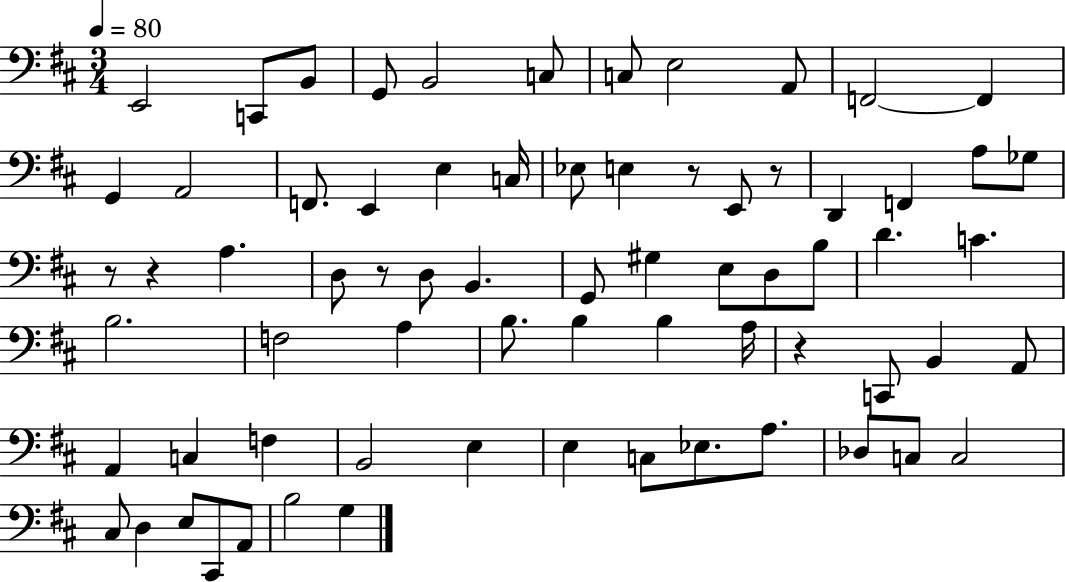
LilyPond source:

{
  \clef bass
  \numericTimeSignature
  \time 3/4
  \key d \major
  \tempo 4 = 80
  e,2 c,8 b,8 | g,8 b,2 c8 | c8 e2 a,8 | f,2~ f,4 | \break g,4 a,2 | f,8. e,4 e4 c16 | ees8 e4 r8 e,8 r8 | d,4 f,4 a8 ges8 | \break r8 r4 a4. | d8 r8 d8 b,4. | g,8 gis4 e8 d8 b8 | d'4. c'4. | \break b2. | f2 a4 | b8. b4 b4 a16 | r4 c,8 b,4 a,8 | \break a,4 c4 f4 | b,2 e4 | e4 c8 ees8. a8. | des8 c8 c2 | \break cis8 d4 e8 cis,8 a,8 | b2 g4 | \bar "|."
}